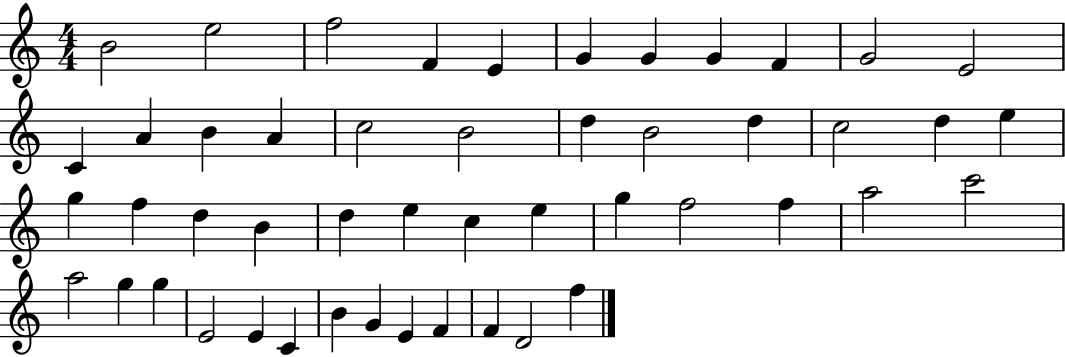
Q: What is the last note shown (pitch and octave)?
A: F5